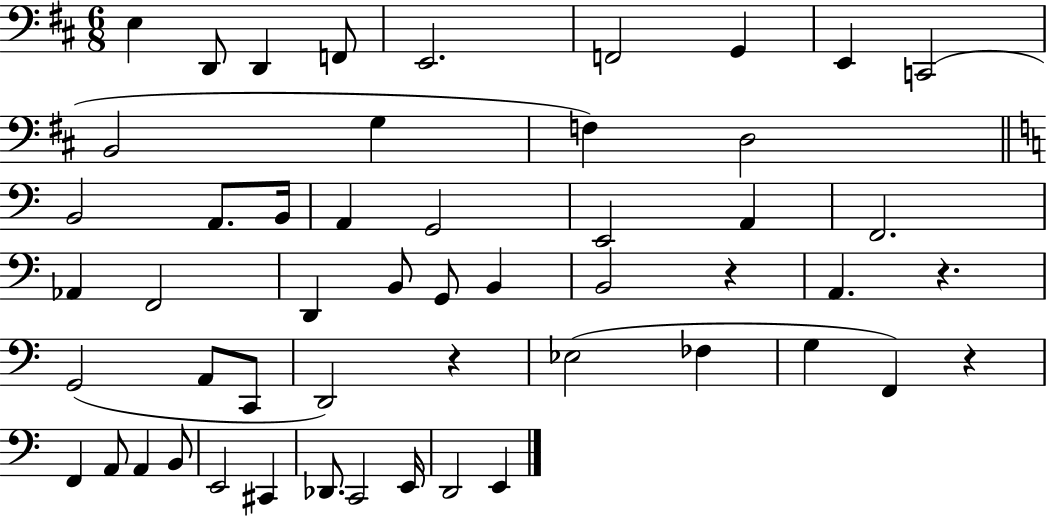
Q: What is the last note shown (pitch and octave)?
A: E2